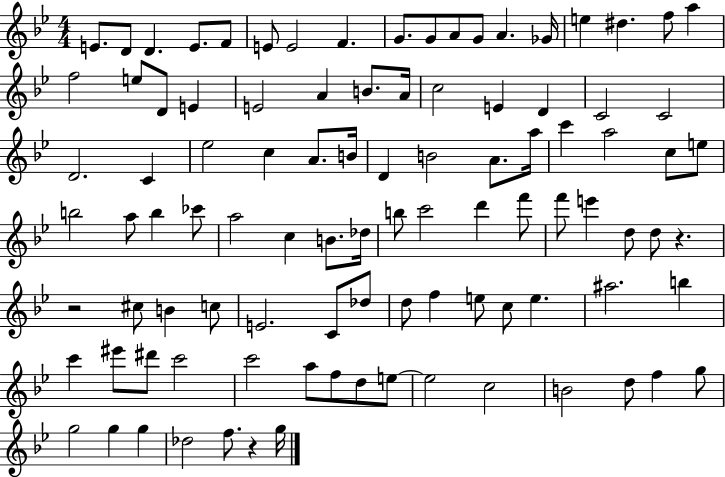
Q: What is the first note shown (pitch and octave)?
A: E4